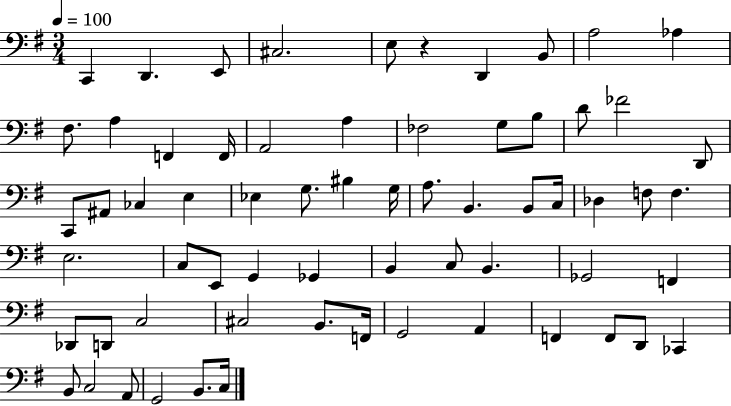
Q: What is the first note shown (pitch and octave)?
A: C2